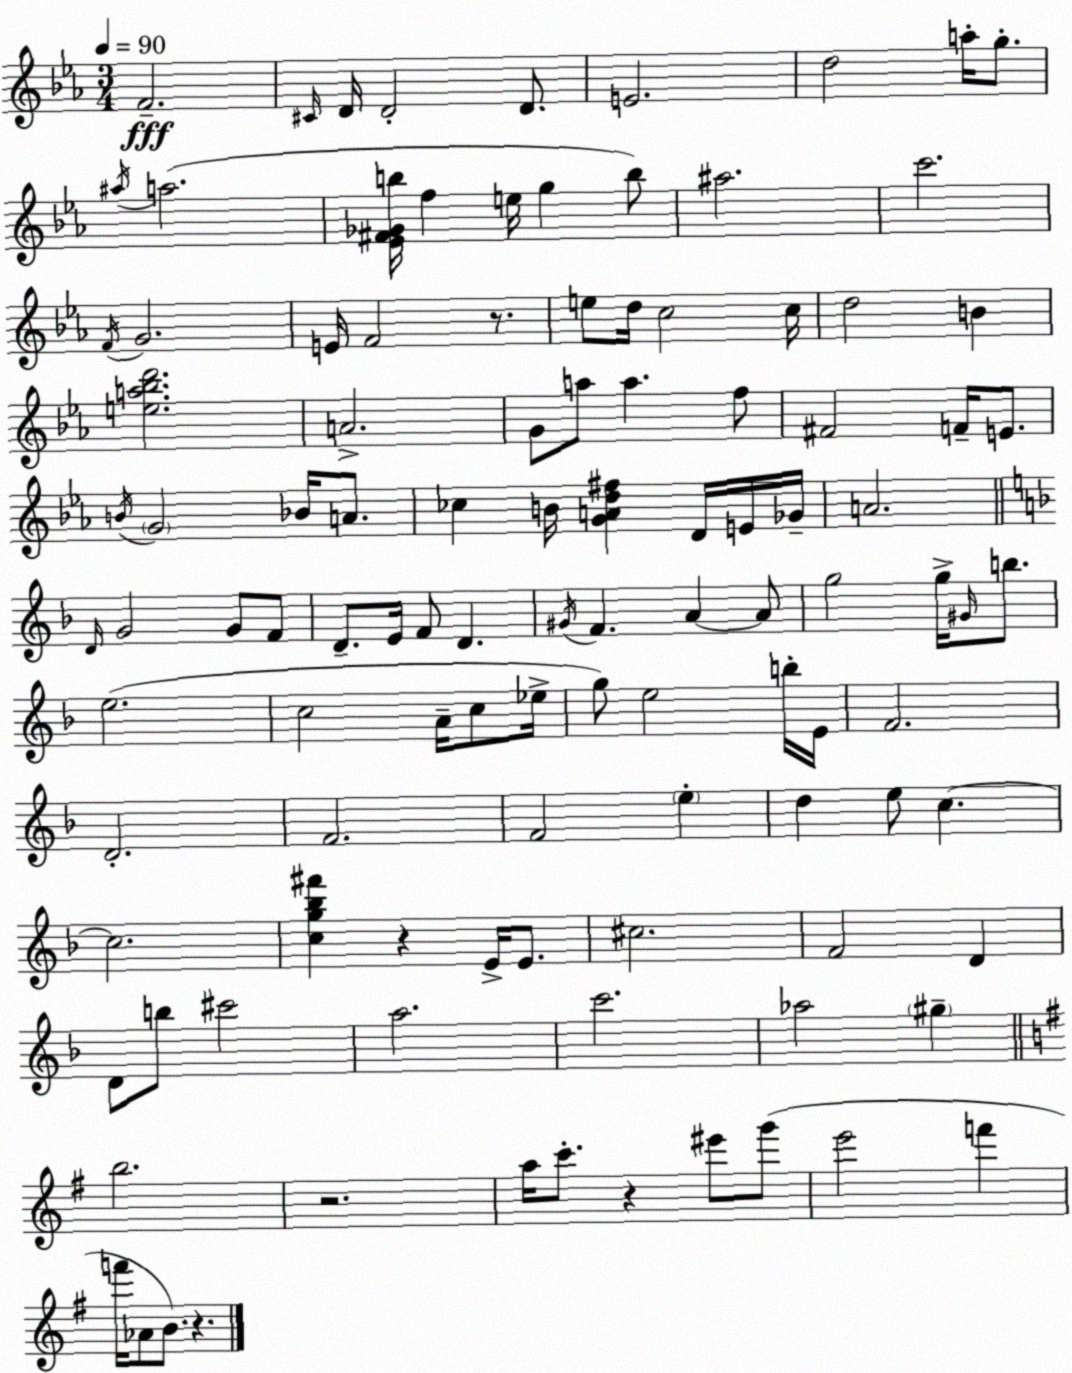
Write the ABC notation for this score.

X:1
T:
M:3/4
L:1/8
Q:1/4=90
K:Eb
!fff!!tenuto!F6 | {^C/2} D/2 .D4 D3/2 | =E6 | d4 .=a/2 .g3/2 |
{/^a/2} (=a6 | [E^F_G=b]/2 =f2 =e/2 =g2 =b) | ^a6 | c'6 |
{/F/2} G6 | =E/2 F4 z3/2 | =e d/2 c4 c/2 | d4 =B2 |
[=e=abd']6 | !accent!=A6 | G =a =a3 f | ^F4 !tenuto!=F/2 =E3/2 |
{/=B/2} G4 _B/2 =A3/2 | _c2 =B/2 [G=Ad^f]2 D/2 =E/2 !tenuto!_G/2 | =A6 ||
K:F
{D/2} G4 G F | !tenuto!D3/2 E/2 F D3 | {/^G/2} F3 A2- A | g4 !accent!g/2 {^G/2} =b3/2 |
(e6 | c4 !tenuto!A/2 c !accent!_e/2 | g) e4 .=b/2 E/2 | F6 |
.D6 | F6 | F4 .e2 | d2 e c3- |
c6 | [cgb^f']2 z2 !accent!E/2 E3/2 | ^c6 | F4 D2 |
D =b ^c'4 | a6 | c'6 | _a4 !tenuto!^g2 ||
K:G
b6 | z6 | a/2 .c'3/2 z2 ^e' (g' | e'4 =f'2 |
=f'/2 _A B3/2) z3 |]